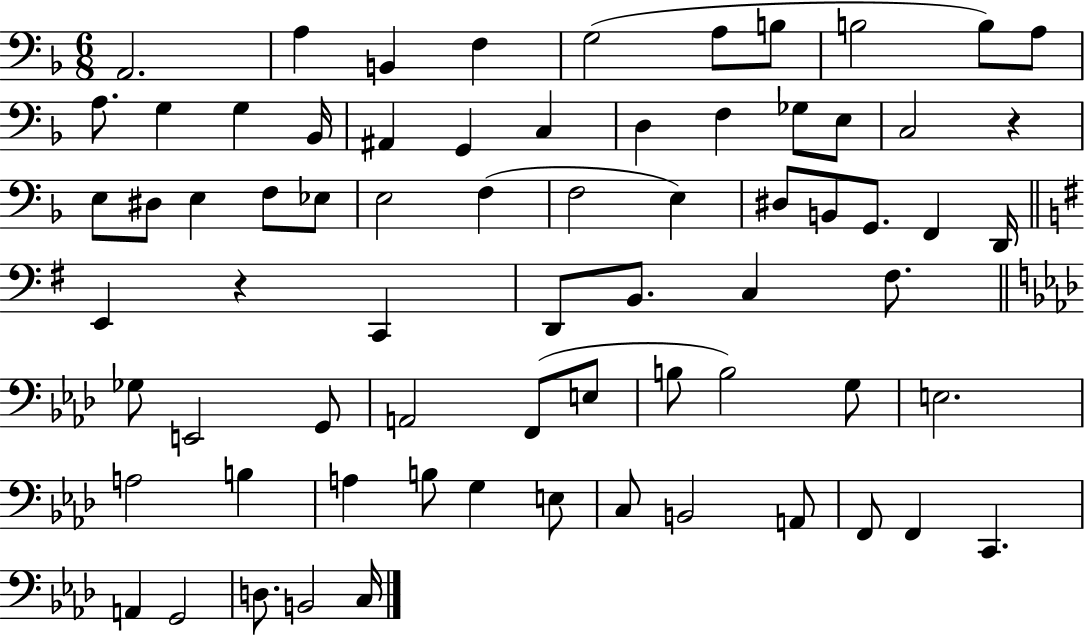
X:1
T:
M:6/8
L:1/8
K:F clef=bass
A,,6 | A,2 =B,,2 F,2 | (G,4 A, =B, | =B,4 =B,) A, |
A,3/2 G,2 G,2 B,,/2 | ^A,,2 G,,2 C,2 | D,2 F,2 _G, E, | C,4 z2 |
E, ^D, E,2 F, _E, | E,4 (F,2 | F,4 E,2) | ^D, =B,, G,,3/2 F,,2 =D,,/2 ||
K:G clef=bass
E,,2 z2 C,,2 | D,, B,,3/2 C,2 F,3/2 ||
K:Ab clef=bass
_G, =E,,4 =G,, | =A,,4 (F,, =E, | =B, =B,4) G, | =E,6 |
=A,4 =B,2 | =A,2 =B, G,2 =E, | C, =B,,4 =A,, | F,, F,,2 C,,3 |
=A,,2 G,,4 | =D,3/2 =B,,4 C,/2 |]